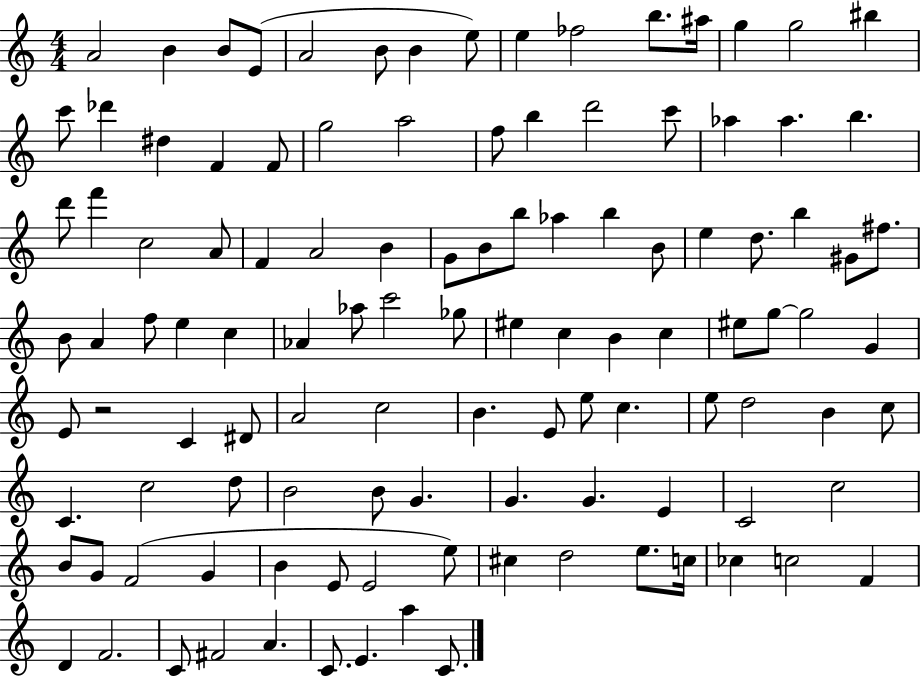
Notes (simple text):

A4/h B4/q B4/e E4/e A4/h B4/e B4/q E5/e E5/q Fb5/h B5/e. A#5/s G5/q G5/h B#5/q C6/e Db6/q D#5/q F4/q F4/e G5/h A5/h F5/e B5/q D6/h C6/e Ab5/q Ab5/q. B5/q. D6/e F6/q C5/h A4/e F4/q A4/h B4/q G4/e B4/e B5/e Ab5/q B5/q B4/e E5/q D5/e. B5/q G#4/e F#5/e. B4/e A4/q F5/e E5/q C5/q Ab4/q Ab5/e C6/h Gb5/e E#5/q C5/q B4/q C5/q E#5/e G5/e G5/h G4/q E4/e R/h C4/q D#4/e A4/h C5/h B4/q. E4/e E5/e C5/q. E5/e D5/h B4/q C5/e C4/q. C5/h D5/e B4/h B4/e G4/q. G4/q. G4/q. E4/q C4/h C5/h B4/e G4/e F4/h G4/q B4/q E4/e E4/h E5/e C#5/q D5/h E5/e. C5/s Cb5/q C5/h F4/q D4/q F4/h. C4/e F#4/h A4/q. C4/e. E4/q. A5/q C4/e.